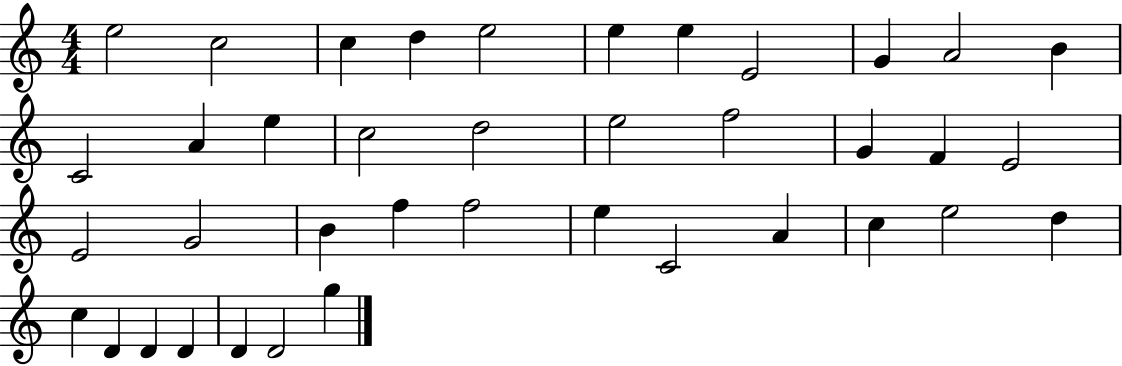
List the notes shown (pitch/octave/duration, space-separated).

E5/h C5/h C5/q D5/q E5/h E5/q E5/q E4/h G4/q A4/h B4/q C4/h A4/q E5/q C5/h D5/h E5/h F5/h G4/q F4/q E4/h E4/h G4/h B4/q F5/q F5/h E5/q C4/h A4/q C5/q E5/h D5/q C5/q D4/q D4/q D4/q D4/q D4/h G5/q